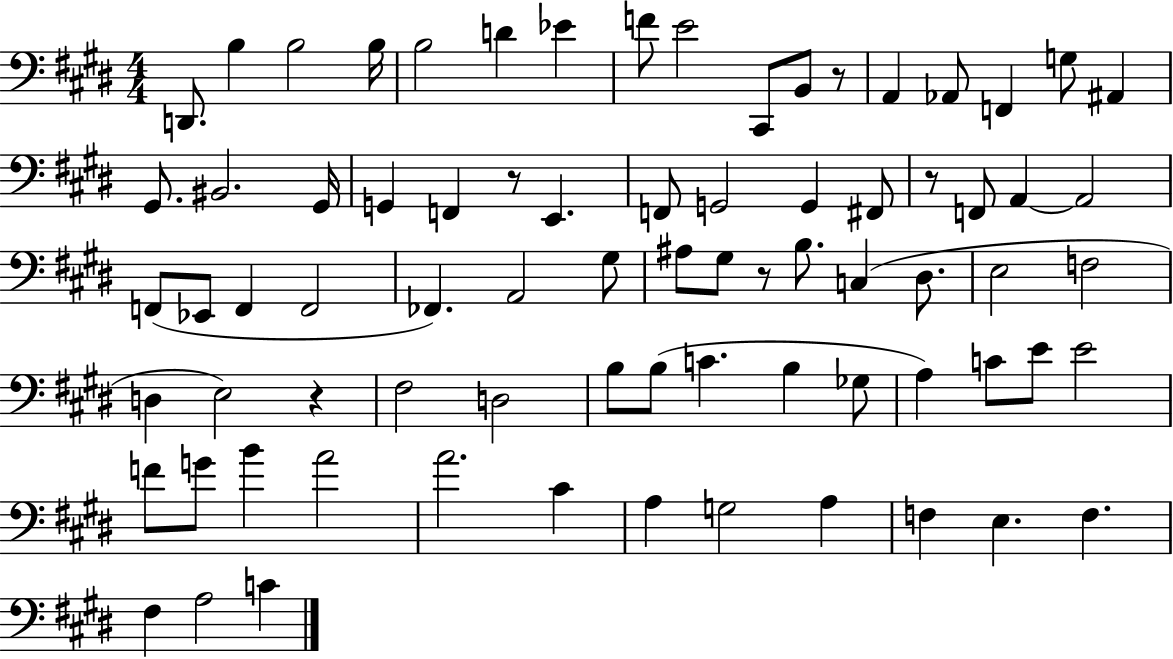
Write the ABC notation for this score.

X:1
T:
M:4/4
L:1/8
K:E clef=bass
=D,,3/2 B,2 B,4 B,/2 | B,4 =D2 _E2 | =F E4 C,, B,, z | A,,2 _A,, =F,,2 =G, ^A,,2 |
G,,3/2 ^B,,6 G,,/2 | =G,,2 =F,,2 z E,,3 | =F,, =G,,4 =G,,2 ^F,, | z =F,, A,,2- A,,4 |
(=F,, _E,, =F,,2 =F,,4 | _F,,3) A,,4 G, | ^A, G, z B,3/2 (=C,2 D,3/2 | E,4 =F,4 |
=D,2 E,4) z2 | F,4 =D,4 | B, (B, =C3 B,2 _G, | A,2) =C E E4 |
=F =G B2 A4 | A6 C2 | A,2 =G,4 A,2 | =F,2 E,3 =F,3 |
F,2 A,4 =C2 |]